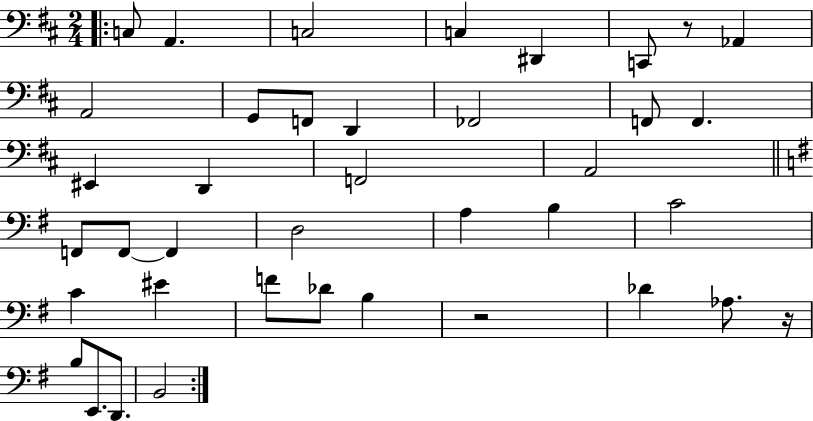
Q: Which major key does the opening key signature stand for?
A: D major